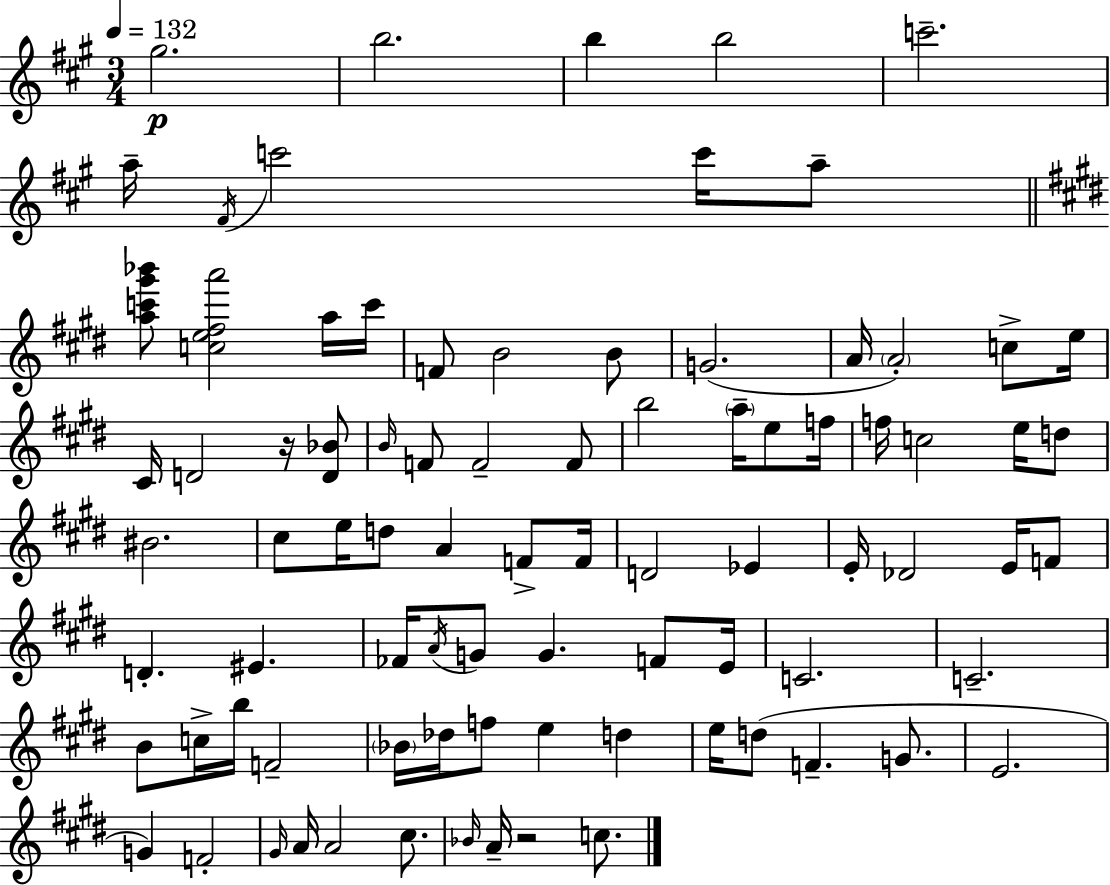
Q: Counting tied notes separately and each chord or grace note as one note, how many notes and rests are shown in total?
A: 85